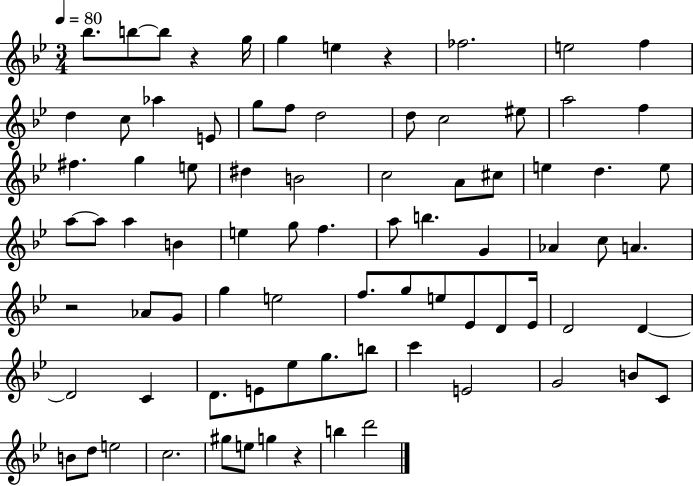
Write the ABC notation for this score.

X:1
T:
M:3/4
L:1/8
Q:1/4=80
K:Bb
b3/2 =b- =b z2 g/2 | g2 =e2 z2 | _f6 | =e4 f2 |
d2 c _a2 =E | g f d4 | d c4 ^e | a4 f2 |
^f3 g2 =e | ^d2 =B4 | c4 A ^c | =e2 d3 =e |
a- a a2 =B2 | =e2 g f3 | a =b3 G2 | _A2 c =A3 |
z4 _A G | g2 =e4 | f3/2 g =e _E D _E/2 | D4 D2- |
D4 C2 | D3/2 =E _e g3/2 =b | c'2 =E4 | G4 =B C |
=B d =e4 | c6 | ^g =e =g2 z2 | =b2 d'4 |]